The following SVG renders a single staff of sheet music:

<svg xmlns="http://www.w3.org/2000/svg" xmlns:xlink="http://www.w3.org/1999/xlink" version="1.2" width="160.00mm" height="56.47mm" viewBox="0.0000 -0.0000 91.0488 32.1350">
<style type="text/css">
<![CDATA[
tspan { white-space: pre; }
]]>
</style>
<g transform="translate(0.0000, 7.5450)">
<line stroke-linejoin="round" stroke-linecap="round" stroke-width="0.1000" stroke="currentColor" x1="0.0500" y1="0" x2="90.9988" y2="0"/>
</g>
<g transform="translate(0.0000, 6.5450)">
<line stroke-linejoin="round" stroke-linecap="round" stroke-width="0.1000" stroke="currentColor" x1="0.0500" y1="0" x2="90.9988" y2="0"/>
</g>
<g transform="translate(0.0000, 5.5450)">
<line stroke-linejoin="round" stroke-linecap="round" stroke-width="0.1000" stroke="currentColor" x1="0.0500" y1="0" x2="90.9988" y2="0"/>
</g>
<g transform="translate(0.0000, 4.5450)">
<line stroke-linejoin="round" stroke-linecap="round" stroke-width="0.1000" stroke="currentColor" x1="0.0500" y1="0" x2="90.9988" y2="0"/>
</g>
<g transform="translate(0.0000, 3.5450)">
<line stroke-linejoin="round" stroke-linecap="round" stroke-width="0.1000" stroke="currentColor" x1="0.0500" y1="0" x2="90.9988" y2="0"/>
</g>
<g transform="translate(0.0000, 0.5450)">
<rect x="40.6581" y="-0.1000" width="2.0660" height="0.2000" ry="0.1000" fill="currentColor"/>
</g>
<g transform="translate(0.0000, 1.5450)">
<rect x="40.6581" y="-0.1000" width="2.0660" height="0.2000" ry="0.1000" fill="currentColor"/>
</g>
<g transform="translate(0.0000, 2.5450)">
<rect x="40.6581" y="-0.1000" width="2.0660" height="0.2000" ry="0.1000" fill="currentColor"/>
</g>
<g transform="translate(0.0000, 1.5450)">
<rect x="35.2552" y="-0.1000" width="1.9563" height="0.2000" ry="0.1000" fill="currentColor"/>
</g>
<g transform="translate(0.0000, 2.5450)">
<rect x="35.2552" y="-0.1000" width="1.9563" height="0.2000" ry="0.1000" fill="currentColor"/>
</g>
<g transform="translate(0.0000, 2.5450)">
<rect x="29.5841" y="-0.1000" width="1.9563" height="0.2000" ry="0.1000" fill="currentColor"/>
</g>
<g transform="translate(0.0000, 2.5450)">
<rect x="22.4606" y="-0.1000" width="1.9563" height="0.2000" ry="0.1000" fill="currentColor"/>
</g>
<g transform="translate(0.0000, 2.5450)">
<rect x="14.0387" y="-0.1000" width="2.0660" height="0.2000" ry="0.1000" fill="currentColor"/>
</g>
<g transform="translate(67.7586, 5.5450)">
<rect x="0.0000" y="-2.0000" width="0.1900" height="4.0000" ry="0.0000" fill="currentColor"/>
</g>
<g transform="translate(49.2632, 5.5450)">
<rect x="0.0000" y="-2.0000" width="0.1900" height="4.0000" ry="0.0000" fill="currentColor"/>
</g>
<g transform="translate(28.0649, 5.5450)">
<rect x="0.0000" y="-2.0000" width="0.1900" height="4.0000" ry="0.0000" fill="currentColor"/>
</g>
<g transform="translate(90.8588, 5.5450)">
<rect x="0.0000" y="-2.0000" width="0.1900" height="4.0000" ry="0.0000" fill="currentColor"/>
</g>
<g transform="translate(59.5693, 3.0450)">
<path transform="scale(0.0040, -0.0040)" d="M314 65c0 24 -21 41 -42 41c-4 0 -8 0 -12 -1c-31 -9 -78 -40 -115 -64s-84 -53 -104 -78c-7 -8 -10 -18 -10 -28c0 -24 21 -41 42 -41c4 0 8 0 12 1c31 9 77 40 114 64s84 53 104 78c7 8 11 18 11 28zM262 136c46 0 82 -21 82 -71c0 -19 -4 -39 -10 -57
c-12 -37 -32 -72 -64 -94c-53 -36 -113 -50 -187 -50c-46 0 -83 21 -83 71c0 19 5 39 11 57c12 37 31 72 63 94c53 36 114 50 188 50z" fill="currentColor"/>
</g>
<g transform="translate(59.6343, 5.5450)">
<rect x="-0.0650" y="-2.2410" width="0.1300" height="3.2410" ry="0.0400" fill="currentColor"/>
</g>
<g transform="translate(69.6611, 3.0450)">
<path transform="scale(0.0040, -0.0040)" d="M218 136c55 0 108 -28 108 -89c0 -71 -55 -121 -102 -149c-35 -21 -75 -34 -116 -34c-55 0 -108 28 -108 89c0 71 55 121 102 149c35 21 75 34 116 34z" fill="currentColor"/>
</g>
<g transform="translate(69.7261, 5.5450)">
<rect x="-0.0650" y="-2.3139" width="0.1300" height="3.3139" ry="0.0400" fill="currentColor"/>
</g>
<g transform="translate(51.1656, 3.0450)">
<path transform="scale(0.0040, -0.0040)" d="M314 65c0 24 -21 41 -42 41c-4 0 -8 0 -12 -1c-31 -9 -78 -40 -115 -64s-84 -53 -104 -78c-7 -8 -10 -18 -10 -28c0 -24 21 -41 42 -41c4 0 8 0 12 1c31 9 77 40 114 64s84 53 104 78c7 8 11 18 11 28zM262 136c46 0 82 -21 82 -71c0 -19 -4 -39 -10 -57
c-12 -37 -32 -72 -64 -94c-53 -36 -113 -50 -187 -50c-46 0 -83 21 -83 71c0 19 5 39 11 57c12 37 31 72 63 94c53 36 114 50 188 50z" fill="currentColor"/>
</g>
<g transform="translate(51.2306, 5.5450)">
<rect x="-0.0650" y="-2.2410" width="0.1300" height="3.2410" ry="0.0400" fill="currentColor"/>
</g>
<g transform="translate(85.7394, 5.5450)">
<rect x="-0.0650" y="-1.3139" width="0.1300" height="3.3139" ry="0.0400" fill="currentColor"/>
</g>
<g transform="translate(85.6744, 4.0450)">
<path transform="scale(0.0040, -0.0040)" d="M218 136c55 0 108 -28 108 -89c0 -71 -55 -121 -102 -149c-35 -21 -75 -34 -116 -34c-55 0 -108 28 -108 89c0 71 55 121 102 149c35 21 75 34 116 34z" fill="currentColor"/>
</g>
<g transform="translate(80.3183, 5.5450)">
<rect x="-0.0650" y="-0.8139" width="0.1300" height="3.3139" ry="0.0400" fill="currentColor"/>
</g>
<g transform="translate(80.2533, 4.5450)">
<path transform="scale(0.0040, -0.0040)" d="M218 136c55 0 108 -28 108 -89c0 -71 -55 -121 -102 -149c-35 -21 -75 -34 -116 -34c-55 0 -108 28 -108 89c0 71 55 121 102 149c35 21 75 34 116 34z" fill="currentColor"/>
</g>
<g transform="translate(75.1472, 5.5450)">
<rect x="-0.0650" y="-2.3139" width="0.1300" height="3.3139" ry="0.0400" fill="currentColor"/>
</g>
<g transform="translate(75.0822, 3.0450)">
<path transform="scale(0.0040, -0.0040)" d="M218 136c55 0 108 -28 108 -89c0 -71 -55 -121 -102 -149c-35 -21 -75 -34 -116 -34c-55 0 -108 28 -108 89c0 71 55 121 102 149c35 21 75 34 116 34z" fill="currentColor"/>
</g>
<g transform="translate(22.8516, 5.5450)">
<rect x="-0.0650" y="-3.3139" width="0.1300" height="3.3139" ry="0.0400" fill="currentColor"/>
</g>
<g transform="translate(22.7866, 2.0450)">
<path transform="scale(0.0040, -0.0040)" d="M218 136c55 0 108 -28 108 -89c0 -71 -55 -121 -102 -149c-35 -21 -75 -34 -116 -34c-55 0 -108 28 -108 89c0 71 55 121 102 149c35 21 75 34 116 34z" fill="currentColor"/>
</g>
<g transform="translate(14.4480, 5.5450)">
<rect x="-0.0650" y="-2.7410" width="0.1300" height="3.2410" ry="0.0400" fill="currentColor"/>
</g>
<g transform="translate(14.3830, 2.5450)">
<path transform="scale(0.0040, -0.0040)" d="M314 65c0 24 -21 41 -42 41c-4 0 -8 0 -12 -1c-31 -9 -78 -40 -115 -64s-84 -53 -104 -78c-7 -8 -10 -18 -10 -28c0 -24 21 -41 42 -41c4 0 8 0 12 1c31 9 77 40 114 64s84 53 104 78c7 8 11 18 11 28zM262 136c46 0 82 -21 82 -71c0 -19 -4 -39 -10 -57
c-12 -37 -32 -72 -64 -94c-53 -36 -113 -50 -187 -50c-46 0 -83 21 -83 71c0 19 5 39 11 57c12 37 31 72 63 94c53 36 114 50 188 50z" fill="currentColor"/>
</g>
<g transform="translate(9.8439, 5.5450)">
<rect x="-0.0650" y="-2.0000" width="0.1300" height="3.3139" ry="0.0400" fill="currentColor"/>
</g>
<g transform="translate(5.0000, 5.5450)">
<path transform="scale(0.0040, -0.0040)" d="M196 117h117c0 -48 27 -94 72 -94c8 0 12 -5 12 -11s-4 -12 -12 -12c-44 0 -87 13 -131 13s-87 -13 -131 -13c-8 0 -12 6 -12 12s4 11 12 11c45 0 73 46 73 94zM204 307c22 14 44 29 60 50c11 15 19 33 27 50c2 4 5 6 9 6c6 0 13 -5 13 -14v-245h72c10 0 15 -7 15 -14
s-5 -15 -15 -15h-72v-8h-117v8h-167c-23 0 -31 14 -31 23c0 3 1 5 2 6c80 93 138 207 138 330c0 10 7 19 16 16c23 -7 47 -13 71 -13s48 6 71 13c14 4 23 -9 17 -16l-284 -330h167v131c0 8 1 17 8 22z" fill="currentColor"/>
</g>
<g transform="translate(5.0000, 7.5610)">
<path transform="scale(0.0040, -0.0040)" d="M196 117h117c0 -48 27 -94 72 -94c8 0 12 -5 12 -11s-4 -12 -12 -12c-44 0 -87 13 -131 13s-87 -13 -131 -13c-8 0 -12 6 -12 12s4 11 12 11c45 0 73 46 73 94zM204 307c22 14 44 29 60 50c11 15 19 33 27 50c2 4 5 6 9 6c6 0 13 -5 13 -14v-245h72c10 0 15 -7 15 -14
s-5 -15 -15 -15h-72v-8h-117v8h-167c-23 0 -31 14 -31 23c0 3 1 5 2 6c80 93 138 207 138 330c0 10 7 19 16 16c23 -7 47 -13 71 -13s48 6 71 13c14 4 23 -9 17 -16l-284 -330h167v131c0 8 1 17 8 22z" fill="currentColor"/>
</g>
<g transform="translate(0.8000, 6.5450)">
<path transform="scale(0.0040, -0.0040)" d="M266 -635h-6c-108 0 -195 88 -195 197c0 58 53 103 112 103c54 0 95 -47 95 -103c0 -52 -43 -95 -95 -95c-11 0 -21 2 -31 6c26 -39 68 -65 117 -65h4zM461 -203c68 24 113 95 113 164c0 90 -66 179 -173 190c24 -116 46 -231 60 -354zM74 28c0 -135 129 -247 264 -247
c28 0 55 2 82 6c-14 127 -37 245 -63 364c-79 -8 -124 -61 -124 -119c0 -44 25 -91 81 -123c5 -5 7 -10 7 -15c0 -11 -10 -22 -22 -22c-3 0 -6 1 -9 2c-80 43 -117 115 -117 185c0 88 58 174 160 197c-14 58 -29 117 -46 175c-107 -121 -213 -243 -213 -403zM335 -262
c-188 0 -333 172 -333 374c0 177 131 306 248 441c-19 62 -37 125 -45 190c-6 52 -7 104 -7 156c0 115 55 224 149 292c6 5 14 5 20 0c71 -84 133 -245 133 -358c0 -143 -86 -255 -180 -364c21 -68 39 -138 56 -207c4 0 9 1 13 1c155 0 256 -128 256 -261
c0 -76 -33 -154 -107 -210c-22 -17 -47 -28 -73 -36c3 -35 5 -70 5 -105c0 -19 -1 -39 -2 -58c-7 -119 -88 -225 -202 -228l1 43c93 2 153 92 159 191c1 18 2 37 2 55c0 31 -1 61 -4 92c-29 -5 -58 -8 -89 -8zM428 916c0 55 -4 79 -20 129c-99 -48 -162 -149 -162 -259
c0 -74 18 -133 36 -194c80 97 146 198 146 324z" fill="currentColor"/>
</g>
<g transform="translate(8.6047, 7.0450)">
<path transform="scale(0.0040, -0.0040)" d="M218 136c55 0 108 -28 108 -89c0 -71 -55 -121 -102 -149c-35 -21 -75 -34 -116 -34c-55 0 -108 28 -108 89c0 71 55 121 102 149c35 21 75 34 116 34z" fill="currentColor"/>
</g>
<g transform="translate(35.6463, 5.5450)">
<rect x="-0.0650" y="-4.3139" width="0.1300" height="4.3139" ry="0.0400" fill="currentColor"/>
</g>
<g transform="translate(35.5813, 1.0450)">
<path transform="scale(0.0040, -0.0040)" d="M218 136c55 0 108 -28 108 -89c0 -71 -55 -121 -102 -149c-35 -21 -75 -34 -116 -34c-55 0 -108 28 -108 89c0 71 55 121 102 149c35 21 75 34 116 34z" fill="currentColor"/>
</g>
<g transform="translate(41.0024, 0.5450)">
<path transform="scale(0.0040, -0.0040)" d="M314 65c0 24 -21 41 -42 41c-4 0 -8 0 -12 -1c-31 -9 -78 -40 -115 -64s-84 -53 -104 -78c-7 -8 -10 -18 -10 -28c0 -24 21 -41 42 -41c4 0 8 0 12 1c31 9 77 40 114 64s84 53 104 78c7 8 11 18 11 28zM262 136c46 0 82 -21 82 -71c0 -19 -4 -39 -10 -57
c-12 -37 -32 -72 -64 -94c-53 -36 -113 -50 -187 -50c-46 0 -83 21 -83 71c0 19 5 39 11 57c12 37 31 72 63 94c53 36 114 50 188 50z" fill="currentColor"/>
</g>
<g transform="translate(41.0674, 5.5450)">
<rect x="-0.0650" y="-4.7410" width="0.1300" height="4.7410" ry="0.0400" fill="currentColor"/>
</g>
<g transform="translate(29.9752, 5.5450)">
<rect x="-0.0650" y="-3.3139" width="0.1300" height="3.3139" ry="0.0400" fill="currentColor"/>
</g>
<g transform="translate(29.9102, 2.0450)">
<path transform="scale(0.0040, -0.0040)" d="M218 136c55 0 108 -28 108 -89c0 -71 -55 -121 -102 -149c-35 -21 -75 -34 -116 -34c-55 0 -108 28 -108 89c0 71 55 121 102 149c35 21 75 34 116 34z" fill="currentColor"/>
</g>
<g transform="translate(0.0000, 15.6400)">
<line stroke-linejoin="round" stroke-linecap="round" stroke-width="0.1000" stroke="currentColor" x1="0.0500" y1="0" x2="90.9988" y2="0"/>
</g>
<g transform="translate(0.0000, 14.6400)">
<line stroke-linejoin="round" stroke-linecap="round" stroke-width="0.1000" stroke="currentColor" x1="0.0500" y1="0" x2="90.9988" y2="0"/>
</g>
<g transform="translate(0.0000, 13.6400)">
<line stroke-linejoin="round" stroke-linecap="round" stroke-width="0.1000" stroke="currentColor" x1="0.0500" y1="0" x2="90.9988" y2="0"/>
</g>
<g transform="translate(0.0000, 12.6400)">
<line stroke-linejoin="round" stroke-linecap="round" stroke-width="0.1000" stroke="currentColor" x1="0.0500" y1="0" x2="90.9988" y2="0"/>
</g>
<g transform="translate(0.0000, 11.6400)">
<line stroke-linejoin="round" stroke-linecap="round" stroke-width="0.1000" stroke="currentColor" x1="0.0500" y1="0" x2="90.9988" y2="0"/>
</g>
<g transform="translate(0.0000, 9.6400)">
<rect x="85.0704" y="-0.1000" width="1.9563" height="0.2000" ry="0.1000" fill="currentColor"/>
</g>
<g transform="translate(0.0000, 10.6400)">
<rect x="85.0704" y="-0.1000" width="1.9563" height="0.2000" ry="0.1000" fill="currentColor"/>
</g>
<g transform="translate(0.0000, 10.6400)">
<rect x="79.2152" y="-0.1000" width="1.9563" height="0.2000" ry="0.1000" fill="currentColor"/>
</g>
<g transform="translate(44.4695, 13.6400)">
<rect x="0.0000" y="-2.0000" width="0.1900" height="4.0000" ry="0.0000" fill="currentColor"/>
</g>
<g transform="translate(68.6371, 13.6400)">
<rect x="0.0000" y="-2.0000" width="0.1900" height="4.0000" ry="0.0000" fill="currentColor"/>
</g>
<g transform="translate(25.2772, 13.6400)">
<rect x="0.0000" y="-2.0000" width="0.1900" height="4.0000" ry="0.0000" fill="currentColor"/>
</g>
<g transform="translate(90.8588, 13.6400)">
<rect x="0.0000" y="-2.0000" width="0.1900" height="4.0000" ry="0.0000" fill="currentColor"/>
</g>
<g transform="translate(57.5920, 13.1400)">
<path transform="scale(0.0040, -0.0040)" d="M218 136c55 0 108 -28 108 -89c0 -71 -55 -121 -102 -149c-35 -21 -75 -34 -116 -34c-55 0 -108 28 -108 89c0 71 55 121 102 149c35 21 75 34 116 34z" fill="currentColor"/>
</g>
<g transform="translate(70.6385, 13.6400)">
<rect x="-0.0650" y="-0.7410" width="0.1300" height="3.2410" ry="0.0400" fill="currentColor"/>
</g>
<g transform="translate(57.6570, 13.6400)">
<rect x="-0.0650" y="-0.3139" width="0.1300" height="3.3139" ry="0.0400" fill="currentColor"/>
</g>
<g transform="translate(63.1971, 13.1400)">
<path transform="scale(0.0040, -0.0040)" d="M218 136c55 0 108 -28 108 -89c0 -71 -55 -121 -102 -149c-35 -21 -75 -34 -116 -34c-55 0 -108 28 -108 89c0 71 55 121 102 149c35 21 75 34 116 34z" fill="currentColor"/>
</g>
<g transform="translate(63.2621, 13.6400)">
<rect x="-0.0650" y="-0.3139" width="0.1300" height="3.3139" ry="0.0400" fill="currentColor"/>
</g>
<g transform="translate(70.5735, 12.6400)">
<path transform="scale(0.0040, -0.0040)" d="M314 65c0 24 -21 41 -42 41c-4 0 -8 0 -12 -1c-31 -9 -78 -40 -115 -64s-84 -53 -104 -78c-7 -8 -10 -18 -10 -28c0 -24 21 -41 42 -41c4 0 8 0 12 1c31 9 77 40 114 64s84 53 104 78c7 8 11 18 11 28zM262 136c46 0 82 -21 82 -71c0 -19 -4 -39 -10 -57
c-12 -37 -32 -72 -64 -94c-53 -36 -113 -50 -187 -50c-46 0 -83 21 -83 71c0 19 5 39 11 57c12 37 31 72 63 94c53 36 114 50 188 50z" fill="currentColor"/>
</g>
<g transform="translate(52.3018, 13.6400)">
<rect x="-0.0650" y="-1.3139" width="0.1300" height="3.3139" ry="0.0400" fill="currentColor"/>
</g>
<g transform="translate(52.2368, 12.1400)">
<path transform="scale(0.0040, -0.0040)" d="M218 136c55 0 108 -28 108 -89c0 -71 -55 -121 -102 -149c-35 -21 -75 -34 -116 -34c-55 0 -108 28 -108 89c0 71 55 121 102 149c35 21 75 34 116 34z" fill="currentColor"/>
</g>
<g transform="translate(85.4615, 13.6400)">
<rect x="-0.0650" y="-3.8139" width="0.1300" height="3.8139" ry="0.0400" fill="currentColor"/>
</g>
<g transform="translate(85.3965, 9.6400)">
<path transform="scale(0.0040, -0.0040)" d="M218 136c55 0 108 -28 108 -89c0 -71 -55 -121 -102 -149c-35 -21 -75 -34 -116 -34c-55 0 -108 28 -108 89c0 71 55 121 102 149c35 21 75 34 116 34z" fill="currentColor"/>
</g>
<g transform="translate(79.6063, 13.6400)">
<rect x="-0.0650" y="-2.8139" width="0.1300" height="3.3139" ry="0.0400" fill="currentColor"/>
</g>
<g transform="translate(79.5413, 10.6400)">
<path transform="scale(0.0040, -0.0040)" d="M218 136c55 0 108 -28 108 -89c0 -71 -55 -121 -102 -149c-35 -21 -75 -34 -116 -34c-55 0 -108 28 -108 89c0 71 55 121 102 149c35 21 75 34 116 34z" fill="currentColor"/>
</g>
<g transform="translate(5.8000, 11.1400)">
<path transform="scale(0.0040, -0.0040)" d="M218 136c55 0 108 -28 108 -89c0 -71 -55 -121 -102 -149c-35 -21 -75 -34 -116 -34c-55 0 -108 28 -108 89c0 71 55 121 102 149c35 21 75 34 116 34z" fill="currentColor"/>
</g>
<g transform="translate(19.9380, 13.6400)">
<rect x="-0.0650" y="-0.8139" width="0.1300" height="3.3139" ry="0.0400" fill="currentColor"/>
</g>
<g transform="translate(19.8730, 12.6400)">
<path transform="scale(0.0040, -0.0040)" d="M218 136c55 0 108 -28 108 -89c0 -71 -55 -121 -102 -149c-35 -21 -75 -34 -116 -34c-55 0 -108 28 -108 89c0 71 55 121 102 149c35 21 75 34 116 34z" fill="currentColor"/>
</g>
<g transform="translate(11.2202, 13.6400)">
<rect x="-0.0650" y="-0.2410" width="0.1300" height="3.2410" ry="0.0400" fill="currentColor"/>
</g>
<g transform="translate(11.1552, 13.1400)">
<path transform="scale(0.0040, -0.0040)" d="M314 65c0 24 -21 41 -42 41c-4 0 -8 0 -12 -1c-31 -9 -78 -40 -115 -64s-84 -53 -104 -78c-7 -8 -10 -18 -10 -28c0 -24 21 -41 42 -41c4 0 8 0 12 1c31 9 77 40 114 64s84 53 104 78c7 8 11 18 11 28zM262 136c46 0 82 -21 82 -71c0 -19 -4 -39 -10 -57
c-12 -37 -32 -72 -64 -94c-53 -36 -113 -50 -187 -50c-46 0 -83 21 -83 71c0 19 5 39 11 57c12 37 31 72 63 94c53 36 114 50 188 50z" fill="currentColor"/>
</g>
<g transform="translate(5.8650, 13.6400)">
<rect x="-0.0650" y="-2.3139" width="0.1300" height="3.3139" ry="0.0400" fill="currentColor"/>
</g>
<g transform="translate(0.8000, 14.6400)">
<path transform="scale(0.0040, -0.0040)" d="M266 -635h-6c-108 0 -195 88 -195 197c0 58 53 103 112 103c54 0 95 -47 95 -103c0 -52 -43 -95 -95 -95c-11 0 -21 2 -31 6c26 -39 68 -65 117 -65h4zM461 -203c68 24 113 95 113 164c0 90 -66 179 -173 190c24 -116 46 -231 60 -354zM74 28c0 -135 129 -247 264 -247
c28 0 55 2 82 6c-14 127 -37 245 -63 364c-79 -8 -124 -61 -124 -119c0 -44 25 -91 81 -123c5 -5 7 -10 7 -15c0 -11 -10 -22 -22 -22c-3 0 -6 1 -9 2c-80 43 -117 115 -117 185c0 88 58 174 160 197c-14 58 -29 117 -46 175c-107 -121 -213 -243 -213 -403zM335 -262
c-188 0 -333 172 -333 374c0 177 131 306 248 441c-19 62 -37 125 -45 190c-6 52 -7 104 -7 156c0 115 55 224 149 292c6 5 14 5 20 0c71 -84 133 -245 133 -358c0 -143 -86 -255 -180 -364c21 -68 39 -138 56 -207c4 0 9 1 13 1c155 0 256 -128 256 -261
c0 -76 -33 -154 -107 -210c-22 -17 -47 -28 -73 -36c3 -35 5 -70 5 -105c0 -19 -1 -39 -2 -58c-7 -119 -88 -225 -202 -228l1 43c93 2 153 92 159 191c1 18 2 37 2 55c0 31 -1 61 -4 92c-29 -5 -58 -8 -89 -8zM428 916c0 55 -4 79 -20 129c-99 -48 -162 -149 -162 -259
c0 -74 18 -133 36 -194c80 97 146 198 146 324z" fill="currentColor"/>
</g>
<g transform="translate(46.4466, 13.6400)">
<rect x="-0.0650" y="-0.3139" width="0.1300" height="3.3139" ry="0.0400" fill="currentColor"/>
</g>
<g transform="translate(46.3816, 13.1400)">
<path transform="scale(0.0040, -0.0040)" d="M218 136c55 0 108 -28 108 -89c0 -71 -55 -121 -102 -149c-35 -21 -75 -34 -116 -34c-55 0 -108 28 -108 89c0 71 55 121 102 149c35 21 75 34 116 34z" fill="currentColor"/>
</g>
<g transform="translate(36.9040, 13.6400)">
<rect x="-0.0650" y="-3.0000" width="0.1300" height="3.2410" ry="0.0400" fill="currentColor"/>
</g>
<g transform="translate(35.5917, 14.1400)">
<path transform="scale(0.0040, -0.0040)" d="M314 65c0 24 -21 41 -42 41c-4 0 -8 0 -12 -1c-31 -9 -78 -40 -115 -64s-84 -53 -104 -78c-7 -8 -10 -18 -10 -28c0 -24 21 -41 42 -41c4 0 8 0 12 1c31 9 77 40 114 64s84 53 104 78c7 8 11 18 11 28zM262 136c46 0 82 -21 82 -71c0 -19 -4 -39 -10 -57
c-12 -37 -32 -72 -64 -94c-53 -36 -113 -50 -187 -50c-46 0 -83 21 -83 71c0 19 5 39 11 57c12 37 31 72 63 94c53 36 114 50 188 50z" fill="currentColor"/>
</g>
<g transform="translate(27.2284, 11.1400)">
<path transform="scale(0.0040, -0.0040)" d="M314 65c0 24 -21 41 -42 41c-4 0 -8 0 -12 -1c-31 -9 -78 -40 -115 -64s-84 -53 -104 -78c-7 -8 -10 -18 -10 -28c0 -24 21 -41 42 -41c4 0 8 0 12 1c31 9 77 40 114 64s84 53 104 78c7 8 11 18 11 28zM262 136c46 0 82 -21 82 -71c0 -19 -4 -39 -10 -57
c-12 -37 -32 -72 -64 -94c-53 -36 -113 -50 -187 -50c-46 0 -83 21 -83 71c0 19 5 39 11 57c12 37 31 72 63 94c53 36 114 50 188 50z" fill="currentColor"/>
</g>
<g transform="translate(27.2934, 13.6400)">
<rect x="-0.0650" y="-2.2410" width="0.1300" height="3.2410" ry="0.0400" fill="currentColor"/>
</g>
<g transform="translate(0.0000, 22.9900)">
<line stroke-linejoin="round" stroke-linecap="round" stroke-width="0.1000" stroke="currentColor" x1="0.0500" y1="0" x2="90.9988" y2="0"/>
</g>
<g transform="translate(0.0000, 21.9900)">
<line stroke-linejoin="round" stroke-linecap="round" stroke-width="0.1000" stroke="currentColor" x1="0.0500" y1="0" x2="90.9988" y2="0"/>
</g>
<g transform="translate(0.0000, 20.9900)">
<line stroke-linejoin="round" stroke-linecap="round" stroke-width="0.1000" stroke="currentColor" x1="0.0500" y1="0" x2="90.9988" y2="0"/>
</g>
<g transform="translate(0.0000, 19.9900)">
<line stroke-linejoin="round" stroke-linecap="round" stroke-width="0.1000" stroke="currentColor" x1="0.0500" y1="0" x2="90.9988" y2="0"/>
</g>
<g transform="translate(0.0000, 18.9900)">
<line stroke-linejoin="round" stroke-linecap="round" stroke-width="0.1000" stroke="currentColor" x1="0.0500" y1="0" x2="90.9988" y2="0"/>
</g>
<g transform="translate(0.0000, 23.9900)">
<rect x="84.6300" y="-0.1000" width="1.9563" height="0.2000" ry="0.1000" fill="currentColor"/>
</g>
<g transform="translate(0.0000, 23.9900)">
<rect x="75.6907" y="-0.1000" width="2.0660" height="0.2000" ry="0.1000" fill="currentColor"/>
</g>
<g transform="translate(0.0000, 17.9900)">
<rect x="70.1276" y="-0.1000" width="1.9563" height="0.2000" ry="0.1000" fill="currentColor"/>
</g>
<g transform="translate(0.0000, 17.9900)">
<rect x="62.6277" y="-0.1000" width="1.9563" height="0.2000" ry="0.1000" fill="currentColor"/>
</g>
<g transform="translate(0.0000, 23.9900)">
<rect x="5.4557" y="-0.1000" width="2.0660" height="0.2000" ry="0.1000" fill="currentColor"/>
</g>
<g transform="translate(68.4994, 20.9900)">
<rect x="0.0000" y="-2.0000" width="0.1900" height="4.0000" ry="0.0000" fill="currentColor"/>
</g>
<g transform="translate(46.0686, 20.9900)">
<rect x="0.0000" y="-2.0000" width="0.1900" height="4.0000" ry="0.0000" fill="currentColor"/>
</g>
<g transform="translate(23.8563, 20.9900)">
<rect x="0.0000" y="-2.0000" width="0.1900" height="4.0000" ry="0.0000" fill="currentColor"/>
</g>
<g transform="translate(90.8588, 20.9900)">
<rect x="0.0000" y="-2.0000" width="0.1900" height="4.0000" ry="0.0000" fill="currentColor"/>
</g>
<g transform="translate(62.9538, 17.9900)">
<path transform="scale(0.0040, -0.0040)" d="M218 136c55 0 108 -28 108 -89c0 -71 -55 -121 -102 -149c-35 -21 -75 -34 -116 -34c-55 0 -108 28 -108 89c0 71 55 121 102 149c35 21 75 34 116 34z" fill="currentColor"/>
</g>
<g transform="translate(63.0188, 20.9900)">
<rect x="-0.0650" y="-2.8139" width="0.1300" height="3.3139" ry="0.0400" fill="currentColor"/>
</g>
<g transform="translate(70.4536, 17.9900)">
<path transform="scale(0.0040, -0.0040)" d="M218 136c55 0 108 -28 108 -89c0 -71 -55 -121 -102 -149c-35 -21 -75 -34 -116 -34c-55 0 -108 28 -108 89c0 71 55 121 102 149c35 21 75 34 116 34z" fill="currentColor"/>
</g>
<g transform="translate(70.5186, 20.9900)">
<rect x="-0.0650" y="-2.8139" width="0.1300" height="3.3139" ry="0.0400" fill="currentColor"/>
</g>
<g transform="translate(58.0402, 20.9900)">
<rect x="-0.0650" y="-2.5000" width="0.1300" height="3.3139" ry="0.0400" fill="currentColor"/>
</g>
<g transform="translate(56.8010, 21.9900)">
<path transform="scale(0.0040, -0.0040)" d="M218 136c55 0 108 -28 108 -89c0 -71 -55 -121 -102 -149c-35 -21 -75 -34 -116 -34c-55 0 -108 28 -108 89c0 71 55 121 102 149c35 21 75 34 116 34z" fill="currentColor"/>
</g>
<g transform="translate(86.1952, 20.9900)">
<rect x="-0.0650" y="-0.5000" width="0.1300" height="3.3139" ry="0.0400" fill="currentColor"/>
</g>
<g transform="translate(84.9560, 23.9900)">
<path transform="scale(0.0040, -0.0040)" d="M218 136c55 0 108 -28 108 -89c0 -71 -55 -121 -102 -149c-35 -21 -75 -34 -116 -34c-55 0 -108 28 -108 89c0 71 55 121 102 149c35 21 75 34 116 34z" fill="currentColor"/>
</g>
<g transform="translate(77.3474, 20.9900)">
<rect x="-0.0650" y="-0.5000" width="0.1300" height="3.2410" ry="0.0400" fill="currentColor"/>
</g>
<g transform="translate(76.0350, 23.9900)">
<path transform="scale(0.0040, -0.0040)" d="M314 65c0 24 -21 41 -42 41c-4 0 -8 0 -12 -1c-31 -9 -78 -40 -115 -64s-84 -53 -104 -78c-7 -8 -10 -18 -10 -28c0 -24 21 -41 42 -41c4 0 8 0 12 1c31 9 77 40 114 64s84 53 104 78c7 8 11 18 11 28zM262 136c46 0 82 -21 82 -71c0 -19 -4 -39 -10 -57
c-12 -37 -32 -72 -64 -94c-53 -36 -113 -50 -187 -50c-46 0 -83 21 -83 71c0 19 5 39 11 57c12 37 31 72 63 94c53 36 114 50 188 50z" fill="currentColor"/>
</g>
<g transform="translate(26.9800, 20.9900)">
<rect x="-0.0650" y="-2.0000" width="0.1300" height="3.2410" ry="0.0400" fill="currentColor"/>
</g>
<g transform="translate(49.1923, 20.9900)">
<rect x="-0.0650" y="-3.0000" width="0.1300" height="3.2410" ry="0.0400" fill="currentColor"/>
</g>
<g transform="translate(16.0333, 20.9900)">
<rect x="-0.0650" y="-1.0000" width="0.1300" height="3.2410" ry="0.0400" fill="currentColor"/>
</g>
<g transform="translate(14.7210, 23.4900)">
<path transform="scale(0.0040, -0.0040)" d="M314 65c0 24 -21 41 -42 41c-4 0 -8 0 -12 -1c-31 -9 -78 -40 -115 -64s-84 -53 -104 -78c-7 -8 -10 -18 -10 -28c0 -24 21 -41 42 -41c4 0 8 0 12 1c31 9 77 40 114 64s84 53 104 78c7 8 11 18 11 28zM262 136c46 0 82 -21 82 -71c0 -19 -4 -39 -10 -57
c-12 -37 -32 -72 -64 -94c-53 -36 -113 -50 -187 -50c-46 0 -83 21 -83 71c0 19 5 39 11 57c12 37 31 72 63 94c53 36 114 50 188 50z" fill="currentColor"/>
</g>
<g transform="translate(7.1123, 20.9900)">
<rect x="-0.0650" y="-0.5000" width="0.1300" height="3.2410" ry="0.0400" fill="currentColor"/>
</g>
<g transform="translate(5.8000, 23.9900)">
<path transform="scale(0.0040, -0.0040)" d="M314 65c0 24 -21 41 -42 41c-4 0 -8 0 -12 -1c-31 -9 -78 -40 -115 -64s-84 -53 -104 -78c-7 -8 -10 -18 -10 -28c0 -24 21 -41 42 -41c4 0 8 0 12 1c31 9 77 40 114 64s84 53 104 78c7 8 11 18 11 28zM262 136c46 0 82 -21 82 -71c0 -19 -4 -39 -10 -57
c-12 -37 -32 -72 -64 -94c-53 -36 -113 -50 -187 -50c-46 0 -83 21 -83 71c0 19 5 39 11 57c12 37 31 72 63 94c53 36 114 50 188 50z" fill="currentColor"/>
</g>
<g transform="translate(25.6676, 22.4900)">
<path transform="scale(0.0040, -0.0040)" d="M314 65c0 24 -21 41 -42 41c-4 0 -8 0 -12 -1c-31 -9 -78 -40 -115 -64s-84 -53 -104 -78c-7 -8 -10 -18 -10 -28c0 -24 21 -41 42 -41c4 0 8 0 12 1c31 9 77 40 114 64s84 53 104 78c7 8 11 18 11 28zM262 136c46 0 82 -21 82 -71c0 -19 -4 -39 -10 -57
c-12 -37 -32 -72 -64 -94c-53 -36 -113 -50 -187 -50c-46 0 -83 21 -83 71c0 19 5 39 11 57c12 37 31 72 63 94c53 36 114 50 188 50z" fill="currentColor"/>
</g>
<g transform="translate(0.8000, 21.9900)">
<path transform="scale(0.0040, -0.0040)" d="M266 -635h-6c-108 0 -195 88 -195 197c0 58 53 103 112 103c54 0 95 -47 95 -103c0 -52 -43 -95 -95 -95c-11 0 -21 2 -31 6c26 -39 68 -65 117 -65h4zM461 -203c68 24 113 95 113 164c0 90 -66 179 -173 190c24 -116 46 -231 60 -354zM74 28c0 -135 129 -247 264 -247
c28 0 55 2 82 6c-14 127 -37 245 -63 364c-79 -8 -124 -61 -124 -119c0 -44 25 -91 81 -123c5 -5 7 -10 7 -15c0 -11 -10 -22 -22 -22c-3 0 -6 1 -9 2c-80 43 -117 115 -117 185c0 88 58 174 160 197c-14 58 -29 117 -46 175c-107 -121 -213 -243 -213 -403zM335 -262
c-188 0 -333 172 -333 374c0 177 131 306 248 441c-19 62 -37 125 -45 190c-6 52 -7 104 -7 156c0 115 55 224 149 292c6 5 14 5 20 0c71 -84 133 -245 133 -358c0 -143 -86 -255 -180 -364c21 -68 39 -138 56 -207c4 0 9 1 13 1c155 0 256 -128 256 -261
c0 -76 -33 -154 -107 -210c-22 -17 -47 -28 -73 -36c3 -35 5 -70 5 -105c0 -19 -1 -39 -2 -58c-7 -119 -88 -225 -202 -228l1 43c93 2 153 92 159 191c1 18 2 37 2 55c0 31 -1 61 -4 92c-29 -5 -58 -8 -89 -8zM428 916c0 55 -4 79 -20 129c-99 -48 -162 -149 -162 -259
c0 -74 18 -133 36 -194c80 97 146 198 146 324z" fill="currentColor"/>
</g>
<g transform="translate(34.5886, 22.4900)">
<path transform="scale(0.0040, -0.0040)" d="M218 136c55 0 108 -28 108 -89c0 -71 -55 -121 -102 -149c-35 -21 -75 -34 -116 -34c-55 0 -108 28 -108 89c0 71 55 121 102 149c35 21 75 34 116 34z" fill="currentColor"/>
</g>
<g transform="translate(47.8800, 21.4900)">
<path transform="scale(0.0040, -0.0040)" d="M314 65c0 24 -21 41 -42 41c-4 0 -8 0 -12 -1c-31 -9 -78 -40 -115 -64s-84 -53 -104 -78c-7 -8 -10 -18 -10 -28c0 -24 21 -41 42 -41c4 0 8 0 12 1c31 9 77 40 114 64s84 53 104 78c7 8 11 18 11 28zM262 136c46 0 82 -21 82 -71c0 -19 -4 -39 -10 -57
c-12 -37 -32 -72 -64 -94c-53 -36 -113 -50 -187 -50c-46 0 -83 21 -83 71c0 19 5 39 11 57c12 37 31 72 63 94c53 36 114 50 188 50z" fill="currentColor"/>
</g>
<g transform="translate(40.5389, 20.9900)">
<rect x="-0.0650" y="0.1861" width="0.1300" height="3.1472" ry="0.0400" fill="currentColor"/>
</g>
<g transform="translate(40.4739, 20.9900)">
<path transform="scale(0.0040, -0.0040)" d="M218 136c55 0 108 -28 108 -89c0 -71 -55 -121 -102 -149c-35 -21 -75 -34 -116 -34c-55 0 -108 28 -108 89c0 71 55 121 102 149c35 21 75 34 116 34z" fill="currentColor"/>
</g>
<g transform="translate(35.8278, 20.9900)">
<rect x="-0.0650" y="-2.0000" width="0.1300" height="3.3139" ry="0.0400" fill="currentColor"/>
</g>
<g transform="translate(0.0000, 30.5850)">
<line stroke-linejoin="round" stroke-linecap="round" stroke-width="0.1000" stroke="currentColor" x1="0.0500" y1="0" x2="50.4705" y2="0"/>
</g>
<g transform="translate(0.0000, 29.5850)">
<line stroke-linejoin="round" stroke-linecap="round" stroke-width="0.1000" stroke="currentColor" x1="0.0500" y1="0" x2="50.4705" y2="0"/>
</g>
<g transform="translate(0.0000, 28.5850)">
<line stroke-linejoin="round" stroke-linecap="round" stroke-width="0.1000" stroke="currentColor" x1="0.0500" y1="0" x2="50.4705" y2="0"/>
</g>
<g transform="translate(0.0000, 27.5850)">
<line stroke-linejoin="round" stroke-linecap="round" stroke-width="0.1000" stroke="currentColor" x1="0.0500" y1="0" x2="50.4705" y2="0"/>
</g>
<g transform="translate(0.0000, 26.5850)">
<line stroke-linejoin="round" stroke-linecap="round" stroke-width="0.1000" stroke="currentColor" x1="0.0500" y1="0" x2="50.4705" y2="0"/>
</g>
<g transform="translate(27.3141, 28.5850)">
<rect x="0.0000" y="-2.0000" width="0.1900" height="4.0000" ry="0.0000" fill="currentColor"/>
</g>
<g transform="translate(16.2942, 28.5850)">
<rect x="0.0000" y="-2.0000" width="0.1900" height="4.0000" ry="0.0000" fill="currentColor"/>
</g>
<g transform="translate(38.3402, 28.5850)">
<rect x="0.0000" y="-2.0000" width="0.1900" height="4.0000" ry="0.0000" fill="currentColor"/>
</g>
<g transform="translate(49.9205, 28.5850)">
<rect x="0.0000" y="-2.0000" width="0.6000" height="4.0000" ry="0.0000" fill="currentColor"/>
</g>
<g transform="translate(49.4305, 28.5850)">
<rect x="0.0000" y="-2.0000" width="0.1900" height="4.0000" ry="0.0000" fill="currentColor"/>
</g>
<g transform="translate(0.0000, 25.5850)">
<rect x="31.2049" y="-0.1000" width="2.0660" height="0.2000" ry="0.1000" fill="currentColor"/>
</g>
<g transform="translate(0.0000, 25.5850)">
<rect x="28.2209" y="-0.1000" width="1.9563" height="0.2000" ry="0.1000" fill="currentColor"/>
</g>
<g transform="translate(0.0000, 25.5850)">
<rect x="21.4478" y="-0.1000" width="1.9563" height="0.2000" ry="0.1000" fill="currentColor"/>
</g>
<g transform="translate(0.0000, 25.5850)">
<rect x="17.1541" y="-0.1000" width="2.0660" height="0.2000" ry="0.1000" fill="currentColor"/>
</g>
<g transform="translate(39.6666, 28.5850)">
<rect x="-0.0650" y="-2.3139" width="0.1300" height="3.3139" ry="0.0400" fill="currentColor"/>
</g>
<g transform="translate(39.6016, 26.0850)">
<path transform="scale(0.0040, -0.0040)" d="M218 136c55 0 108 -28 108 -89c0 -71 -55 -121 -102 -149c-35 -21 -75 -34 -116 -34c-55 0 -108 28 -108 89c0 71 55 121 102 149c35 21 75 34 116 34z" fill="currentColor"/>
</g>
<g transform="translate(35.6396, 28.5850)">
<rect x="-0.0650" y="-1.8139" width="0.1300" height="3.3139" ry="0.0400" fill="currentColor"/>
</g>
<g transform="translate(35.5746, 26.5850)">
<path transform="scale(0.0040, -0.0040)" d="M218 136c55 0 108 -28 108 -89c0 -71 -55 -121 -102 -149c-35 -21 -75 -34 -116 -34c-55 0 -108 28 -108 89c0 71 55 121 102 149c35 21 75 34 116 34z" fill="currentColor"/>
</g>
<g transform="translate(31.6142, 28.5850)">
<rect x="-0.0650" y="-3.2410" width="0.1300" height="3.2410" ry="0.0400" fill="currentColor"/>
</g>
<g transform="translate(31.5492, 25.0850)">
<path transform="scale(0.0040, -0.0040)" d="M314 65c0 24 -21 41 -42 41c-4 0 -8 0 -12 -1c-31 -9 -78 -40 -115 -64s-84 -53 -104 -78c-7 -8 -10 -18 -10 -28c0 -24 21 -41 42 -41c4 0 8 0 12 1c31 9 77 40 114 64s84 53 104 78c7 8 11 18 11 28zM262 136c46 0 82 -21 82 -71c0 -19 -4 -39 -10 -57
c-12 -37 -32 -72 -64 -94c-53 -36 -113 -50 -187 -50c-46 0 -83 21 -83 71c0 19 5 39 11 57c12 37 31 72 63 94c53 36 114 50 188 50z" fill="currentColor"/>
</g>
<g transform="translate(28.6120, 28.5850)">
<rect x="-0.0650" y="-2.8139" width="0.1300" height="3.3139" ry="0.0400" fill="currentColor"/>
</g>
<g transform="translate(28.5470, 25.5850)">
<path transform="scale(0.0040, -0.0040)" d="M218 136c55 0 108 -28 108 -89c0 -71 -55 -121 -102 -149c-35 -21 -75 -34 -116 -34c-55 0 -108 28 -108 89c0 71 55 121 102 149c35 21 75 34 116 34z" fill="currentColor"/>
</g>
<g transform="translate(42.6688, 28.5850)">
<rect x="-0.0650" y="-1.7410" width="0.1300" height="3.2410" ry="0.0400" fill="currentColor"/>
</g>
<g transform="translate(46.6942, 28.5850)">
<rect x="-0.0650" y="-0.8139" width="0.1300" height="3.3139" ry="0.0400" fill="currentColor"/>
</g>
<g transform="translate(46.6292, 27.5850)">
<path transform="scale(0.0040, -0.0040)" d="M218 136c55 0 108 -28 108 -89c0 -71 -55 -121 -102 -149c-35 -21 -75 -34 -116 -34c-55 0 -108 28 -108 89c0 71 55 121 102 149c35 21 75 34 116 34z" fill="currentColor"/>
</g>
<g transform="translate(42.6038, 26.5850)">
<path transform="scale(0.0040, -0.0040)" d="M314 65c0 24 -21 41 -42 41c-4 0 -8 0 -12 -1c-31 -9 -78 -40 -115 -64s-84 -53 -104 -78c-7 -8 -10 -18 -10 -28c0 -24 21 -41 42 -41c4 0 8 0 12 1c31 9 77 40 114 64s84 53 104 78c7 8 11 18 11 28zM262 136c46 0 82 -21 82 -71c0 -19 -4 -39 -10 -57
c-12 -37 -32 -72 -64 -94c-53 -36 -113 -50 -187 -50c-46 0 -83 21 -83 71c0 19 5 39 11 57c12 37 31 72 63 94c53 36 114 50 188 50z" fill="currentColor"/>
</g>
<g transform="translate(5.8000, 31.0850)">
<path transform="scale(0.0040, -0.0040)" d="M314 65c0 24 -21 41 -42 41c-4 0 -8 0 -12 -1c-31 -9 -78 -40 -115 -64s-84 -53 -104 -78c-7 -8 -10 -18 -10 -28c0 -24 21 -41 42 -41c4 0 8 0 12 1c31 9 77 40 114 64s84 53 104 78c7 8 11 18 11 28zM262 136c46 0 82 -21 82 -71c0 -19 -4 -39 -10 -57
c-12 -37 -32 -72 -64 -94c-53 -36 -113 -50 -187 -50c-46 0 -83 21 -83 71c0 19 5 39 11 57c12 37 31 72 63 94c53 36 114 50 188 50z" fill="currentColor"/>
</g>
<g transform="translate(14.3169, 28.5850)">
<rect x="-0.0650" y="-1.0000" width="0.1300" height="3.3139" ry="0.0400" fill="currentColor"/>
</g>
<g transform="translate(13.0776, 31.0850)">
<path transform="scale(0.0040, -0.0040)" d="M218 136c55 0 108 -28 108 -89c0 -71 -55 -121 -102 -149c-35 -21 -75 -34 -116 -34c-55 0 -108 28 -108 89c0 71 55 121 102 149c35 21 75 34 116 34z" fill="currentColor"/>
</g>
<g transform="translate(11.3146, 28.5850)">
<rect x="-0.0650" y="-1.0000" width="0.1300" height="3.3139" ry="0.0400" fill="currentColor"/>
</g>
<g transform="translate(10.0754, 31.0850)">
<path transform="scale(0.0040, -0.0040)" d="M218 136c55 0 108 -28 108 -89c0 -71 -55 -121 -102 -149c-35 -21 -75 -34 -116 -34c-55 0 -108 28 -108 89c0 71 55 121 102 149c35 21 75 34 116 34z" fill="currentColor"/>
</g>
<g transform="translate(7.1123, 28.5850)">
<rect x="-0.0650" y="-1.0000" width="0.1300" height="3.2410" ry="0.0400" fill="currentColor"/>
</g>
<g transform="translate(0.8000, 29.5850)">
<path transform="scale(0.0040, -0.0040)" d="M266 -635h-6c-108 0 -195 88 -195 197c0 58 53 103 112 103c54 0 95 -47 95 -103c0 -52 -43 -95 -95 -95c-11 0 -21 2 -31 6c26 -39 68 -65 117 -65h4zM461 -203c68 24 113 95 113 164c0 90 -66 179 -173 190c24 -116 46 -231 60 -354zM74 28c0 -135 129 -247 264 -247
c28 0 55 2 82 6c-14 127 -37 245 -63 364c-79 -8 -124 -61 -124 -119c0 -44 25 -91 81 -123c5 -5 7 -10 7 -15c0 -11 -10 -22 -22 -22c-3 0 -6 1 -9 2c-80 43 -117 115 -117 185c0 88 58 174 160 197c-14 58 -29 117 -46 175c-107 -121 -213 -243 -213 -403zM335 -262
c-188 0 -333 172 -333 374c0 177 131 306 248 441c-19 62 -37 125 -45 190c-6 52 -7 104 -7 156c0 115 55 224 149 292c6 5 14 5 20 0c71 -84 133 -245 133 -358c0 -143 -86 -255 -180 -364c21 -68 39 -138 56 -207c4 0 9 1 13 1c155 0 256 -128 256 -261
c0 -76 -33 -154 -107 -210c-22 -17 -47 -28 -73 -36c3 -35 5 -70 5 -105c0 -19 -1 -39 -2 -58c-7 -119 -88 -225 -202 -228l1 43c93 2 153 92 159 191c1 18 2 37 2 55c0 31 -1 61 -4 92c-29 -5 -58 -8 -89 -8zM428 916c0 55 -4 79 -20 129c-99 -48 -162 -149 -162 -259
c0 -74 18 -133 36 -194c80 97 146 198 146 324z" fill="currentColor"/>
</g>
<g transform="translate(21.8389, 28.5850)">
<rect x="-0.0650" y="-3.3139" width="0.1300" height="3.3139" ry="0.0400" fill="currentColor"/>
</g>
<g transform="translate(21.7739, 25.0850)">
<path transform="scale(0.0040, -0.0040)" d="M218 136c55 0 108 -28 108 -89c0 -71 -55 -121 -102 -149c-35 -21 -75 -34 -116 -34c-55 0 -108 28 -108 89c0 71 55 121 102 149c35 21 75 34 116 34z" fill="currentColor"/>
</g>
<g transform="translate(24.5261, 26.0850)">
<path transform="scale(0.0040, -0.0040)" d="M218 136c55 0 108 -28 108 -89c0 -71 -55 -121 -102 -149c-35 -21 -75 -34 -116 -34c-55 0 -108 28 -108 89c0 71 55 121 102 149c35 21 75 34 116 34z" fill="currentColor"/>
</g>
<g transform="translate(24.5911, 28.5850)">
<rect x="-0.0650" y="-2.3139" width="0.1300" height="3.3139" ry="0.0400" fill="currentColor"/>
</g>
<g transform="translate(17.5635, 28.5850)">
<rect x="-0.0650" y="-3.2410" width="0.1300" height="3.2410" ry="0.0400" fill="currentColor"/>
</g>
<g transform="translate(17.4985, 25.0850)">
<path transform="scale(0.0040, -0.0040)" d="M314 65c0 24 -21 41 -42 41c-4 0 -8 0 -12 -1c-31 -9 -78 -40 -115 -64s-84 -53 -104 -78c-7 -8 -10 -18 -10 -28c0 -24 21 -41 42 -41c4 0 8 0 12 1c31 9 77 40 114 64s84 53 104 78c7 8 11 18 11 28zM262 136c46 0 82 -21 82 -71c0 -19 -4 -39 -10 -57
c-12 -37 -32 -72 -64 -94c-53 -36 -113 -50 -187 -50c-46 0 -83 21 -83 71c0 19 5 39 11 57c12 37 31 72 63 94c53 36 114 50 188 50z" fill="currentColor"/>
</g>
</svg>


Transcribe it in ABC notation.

X:1
T:
M:4/4
L:1/8
K:C
F2 a4 b2 | b2 d'2 e'4 | g4 g4 | g2 g2 d2 e2 |
g2 c4 d2 | g4 A4 | c2 e2 c2 c2 | d4 a2 c'2 |
C4 D4 | F4 F2 B2 | A4 G2 a2 | a2 C4 C2 |
D4 D2 D2 | b4 b2 g2 | a2 b4 f2 | g2 f4 d2 |]